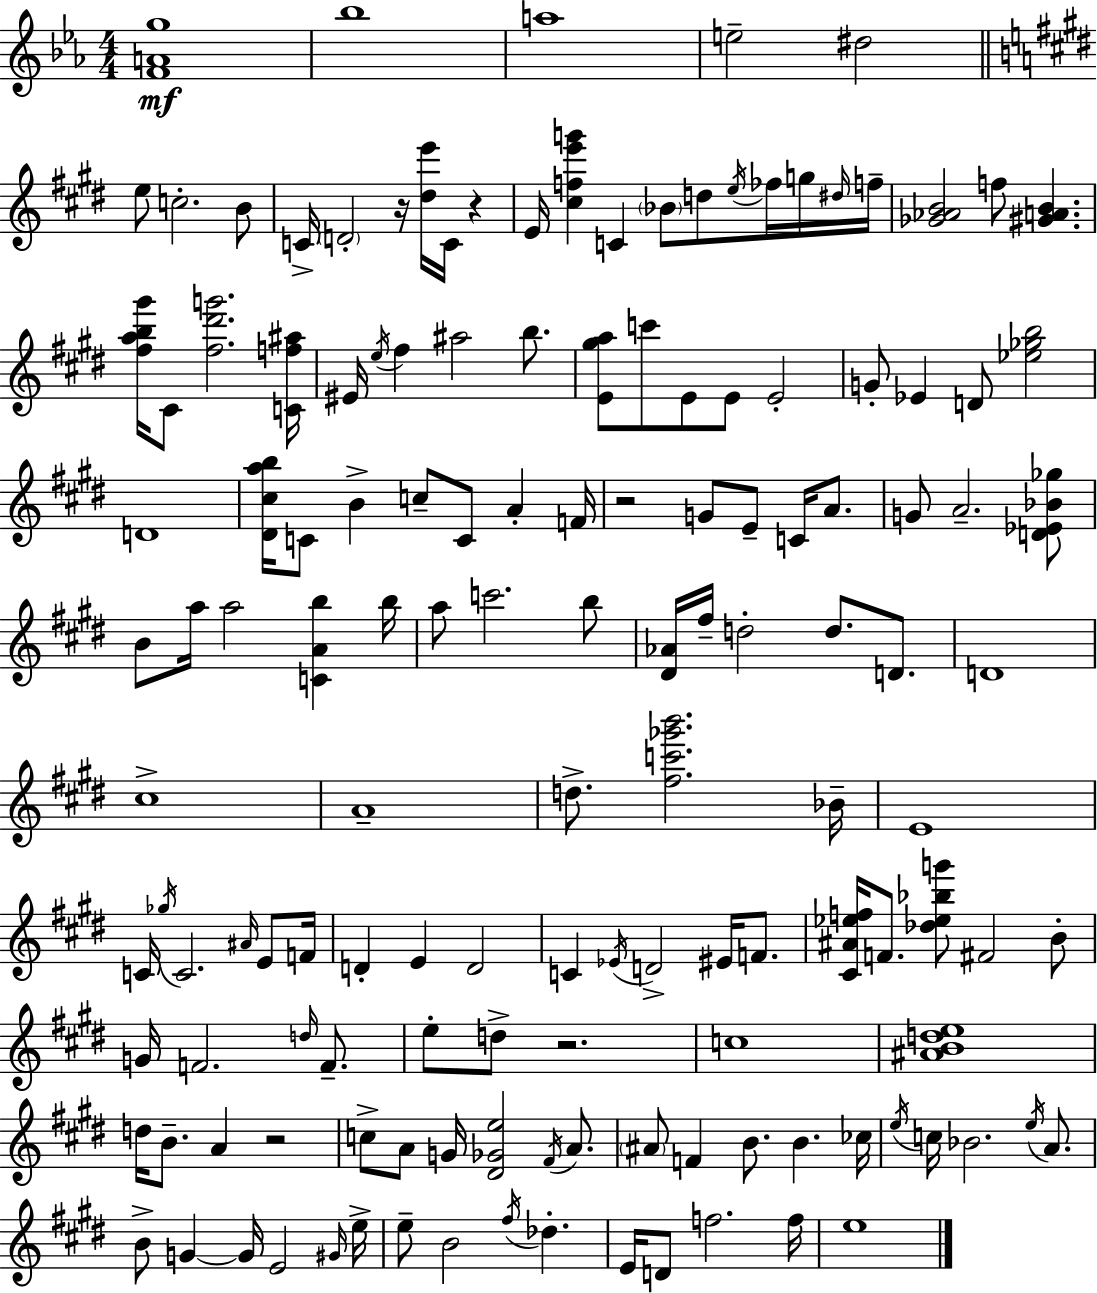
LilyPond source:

{
  \clef treble
  \numericTimeSignature
  \time 4/4
  \key c \minor
  <f' a' g''>1\mf | bes''1 | a''1 | e''2-- dis''2 | \break \bar "||" \break \key e \major e''8 c''2.-. b'8 | c'16-> \parenthesize d'2-. r16 <dis'' e'''>16 c'16 r4 | e'16 <cis'' f'' e''' g'''>4 c'4 \parenthesize bes'8 d''8 \acciaccatura { e''16 } fes''16 g''16 \grace { dis''16 } f''16-- | <ges' aes' b'>2 f''8 <gis' a' b'>4. | \break <fis'' a'' b'' gis'''>16 cis'8 <fis'' dis''' g'''>2. <c' f'' ais''>16 | eis'16 \acciaccatura { e''16 } fis''4 ais''2 b''8. | <e' gis'' a''>8 c'''8 e'8 e'8 e'2-. | g'8-. ees'4 d'8 <ees'' ges'' b''>2 | \break d'1 | <dis' cis'' a'' b''>16 c'8 b'4-> c''8-- c'8 a'4-. f'16 | r2 g'8 e'8-- c'16 a'8. | g'8 a'2.-- <d' ees' bes' ges''>8 | \break b'8 a''16 a''2 <c' a' b''>4 b''16 | a''8 c'''2. b''8 | <dis' aes'>16 fis''16-- d''2-. d''8. d'8. | d'1 | \break cis''1-> | a'1-- | d''8.-> <fis'' c''' ges''' b'''>2. bes'16-- | e'1 | \break c'16 \acciaccatura { ges''16 } c'2. \grace { ais'16 } e'8 f'16 | d'4-. e'4 d'2 | c'4 \acciaccatura { ees'16 } d'2-> eis'16 f'8. | <cis' ais' ees'' f''>16 f'8. <des'' ees'' bes'' g'''>8 fis'2 b'8-. | \break g'16 f'2. \grace { d''16 } f'8.-- | e''8-. d''8-> r2. | c''1 | <ais' b' d'' e''>1 | \break d''16 b'8.-- a'4 r2 | c''8-> a'8 g'16 <dis' ges' e''>2 \acciaccatura { fis'16 } a'8. | \parenthesize ais'8 f'4 b'8. b'4. ces''16 | \acciaccatura { e''16 } c''16 bes'2. \acciaccatura { e''16 } a'8. | \break b'8-> g'4~ g'16 e'2 \grace { gis'16 } e''16-> | e''8-- b'2 \acciaccatura { fis''16 } des''4.-. | e'16 d'8 f''2. f''16 | e''1 | \break \bar "|."
}